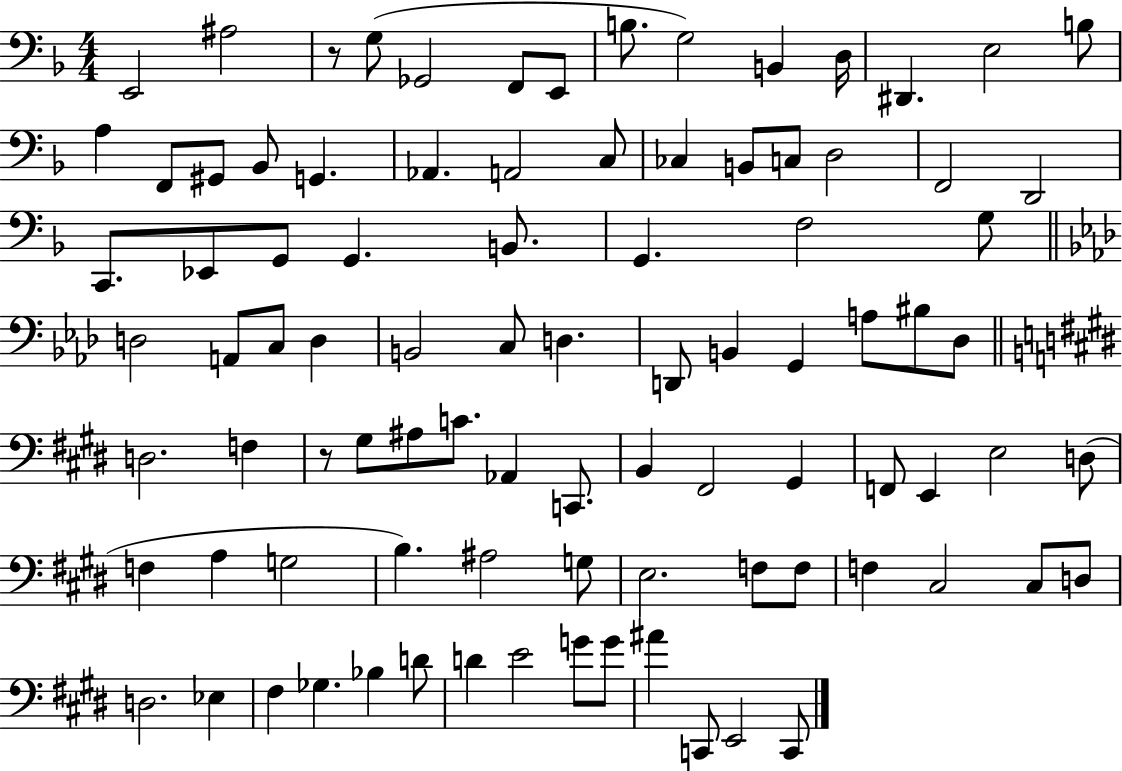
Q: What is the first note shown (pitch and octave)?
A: E2